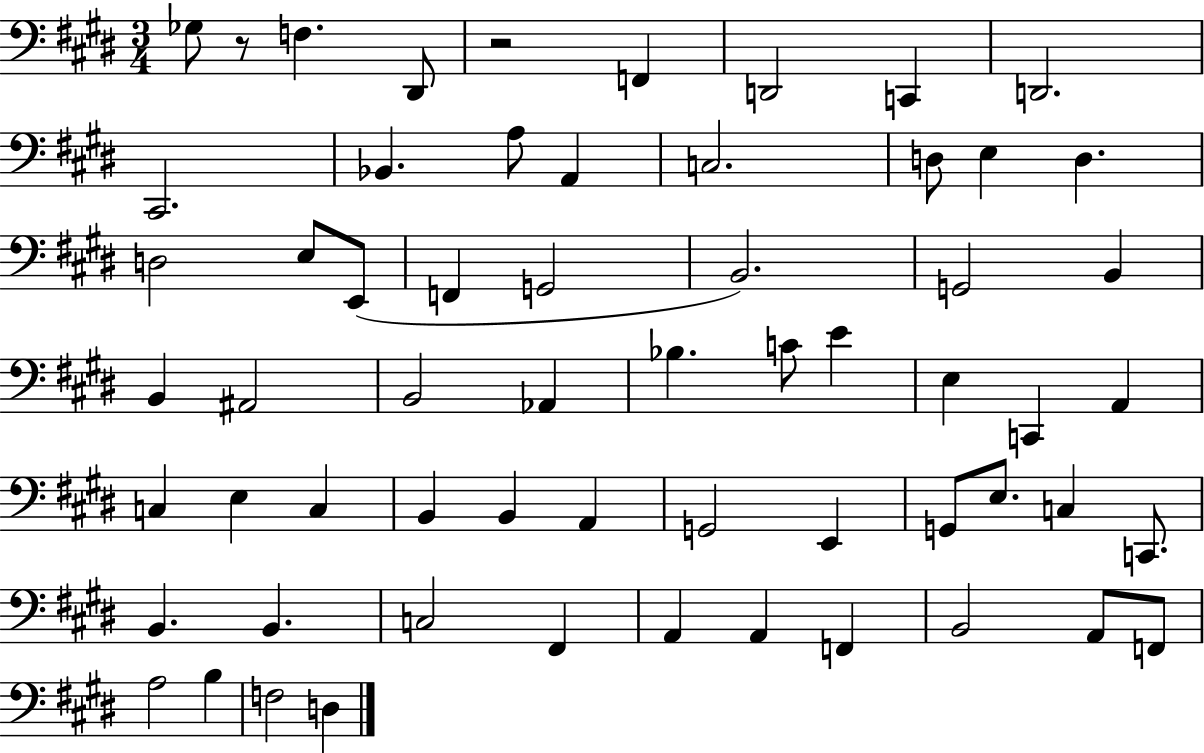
Gb3/e R/e F3/q. D#2/e R/h F2/q D2/h C2/q D2/h. C#2/h. Bb2/q. A3/e A2/q C3/h. D3/e E3/q D3/q. D3/h E3/e E2/e F2/q G2/h B2/h. G2/h B2/q B2/q A#2/h B2/h Ab2/q Bb3/q. C4/e E4/q E3/q C2/q A2/q C3/q E3/q C3/q B2/q B2/q A2/q G2/h E2/q G2/e E3/e. C3/q C2/e. B2/q. B2/q. C3/h F#2/q A2/q A2/q F2/q B2/h A2/e F2/e A3/h B3/q F3/h D3/q